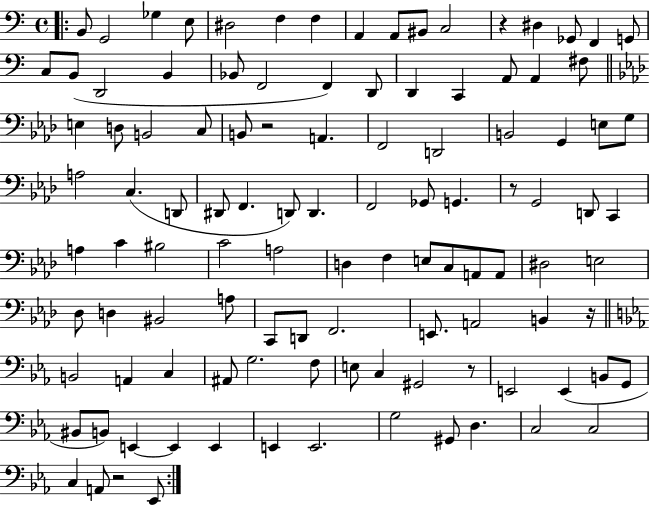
B2/e G2/h Gb3/q E3/e D#3/h F3/q F3/q A2/q A2/e B#2/e C3/h R/q D#3/q Gb2/e F2/q G2/e C3/e B2/e D2/h B2/q Bb2/e F2/h F2/q D2/e D2/q C2/q A2/e A2/q F#3/e E3/q D3/e B2/h C3/e B2/e R/h A2/q. F2/h D2/h B2/h G2/q E3/e G3/e A3/h C3/q. D2/e D#2/e F2/q. D2/e D2/q. F2/h Gb2/e G2/q. R/e G2/h D2/e C2/q A3/q C4/q B#3/h C4/h A3/h D3/q F3/q E3/e C3/e A2/e A2/e D#3/h E3/h Db3/e D3/q B#2/h A3/e C2/e D2/e F2/h. E2/e. A2/h B2/q R/s B2/h A2/q C3/q A#2/e G3/h. F3/e E3/e C3/q G#2/h R/e E2/h E2/q B2/e G2/e B#2/e B2/e E2/q E2/q E2/q E2/q E2/h. G3/h G#2/e D3/q. C3/h C3/h C3/q A2/e R/h Eb2/e